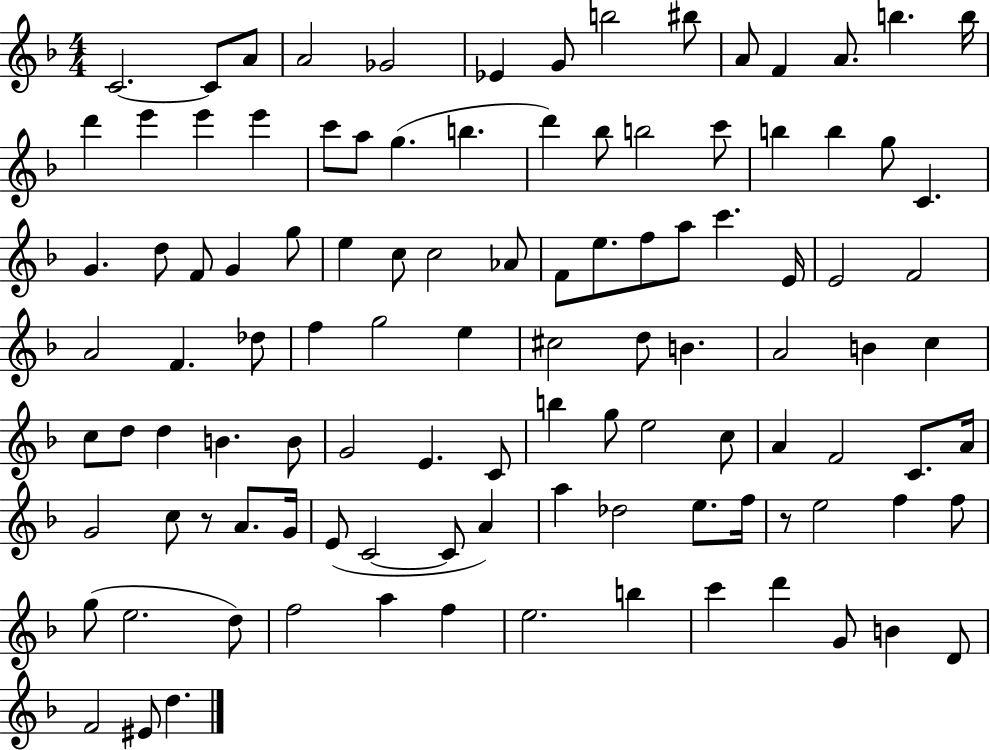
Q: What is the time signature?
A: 4/4